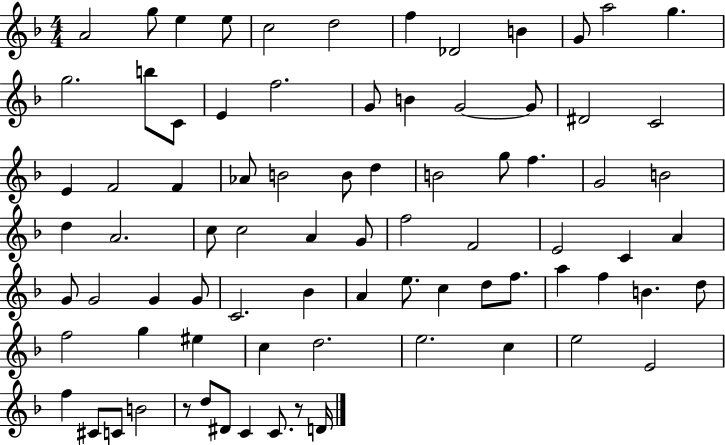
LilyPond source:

{
  \clef treble
  \numericTimeSignature
  \time 4/4
  \key f \major
  a'2 g''8 e''4 e''8 | c''2 d''2 | f''4 des'2 b'4 | g'8 a''2 g''4. | \break g''2. b''8 c'8 | e'4 f''2. | g'8 b'4 g'2~ g'8 | dis'2 c'2 | \break e'4 f'2 f'4 | aes'8 b'2 b'8 d''4 | b'2 g''8 f''4. | g'2 b'2 | \break d''4 a'2. | c''8 c''2 a'4 g'8 | f''2 f'2 | e'2 c'4 a'4 | \break g'8 g'2 g'4 g'8 | c'2. bes'4 | a'4 e''8. c''4 d''8 f''8. | a''4 f''4 b'4. d''8 | \break f''2 g''4 eis''4 | c''4 d''2. | e''2. c''4 | e''2 e'2 | \break f''4 cis'8 c'8 b'2 | r8 d''8 dis'8 c'4 c'8. r8 d'16 | \bar "|."
}